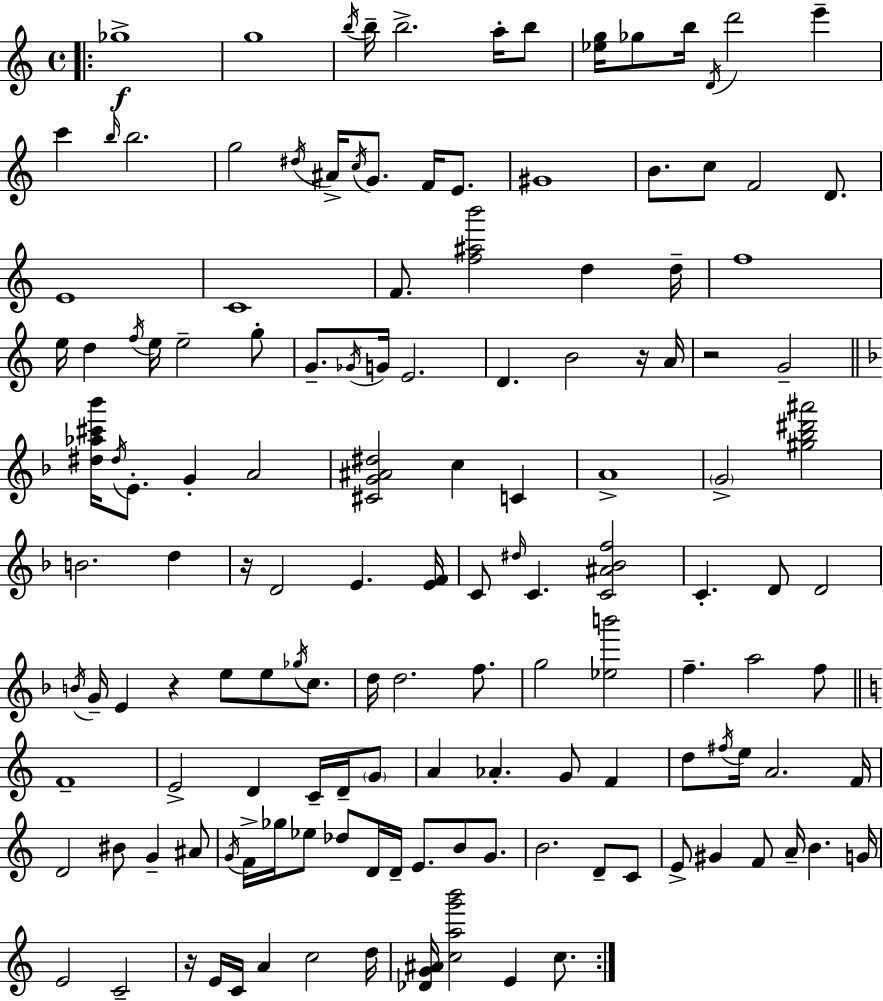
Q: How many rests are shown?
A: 5